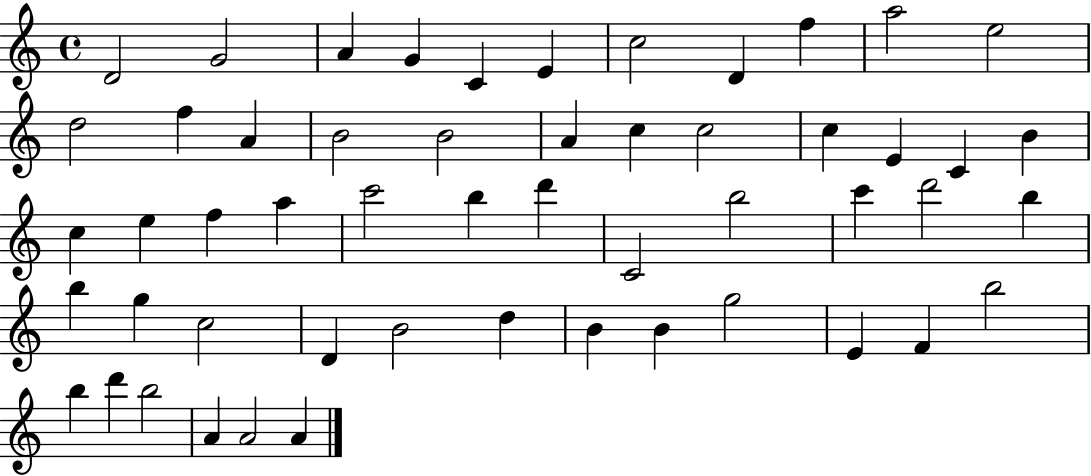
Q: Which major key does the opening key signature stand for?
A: C major